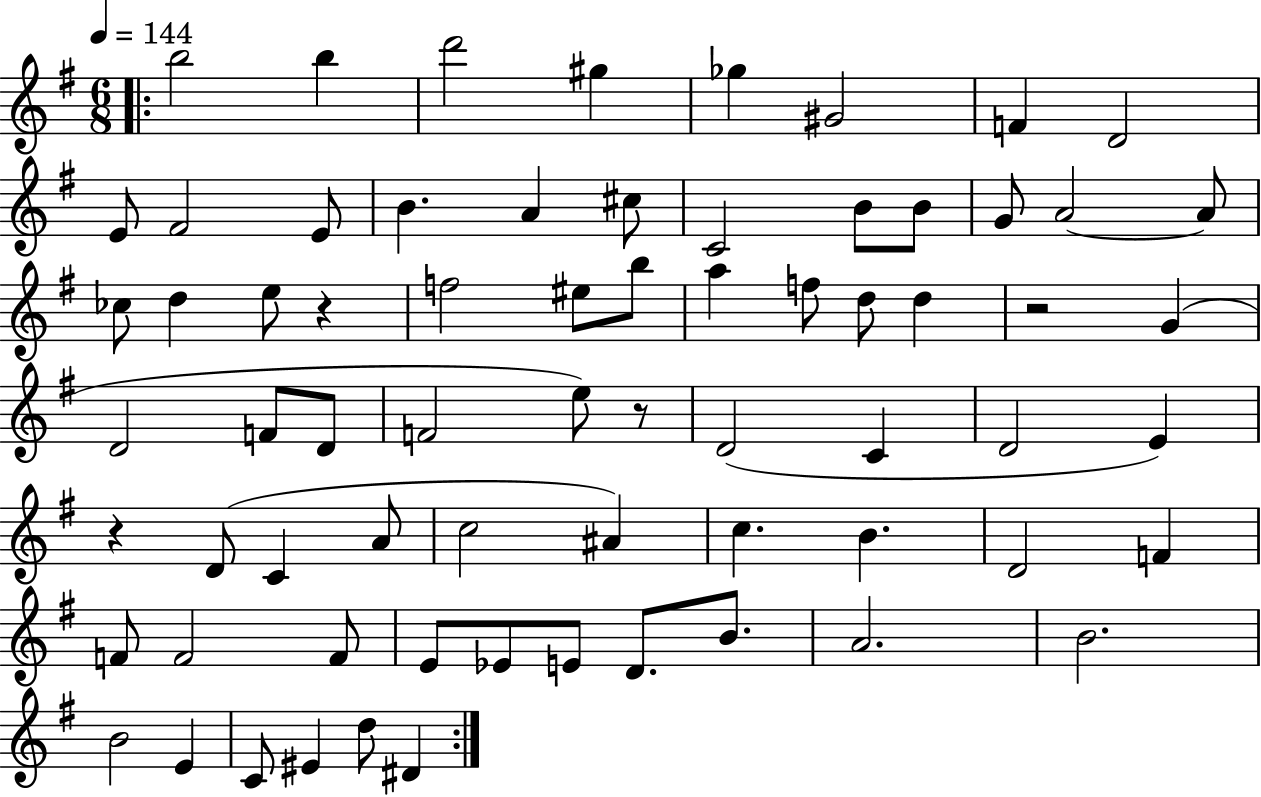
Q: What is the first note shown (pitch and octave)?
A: B5